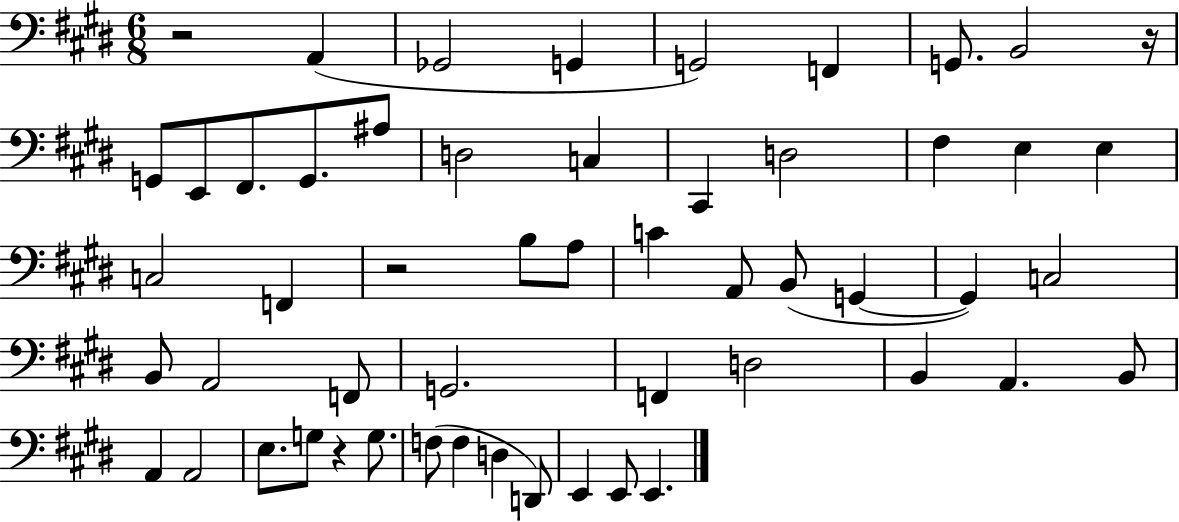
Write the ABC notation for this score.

X:1
T:
M:6/8
L:1/8
K:E clef=bass
z4 (A,,2 | _G,,4 =G,,2 | =G,,4) =F,,2 | =G,,3/2 B,,4 z/2 |
=G,, E,, F,,3/2 =G,,3/2 ^A, | =D,4 =C,2 | C,,2 =D,4 | F,2 E,2 E,2 |
=C,4 =F,,2 | z4 B, A, | =C2 A,, (B,, =G,,2- | =G,,2) =C,4 |
B,, A,,4 =F,, | =G,,6 | =F,,2 =D,4 | B,,2 A,,3 B,, |
A,,2 A,,4 | E,3/2 =G, z2 =G,3/2 | (=F, =F,2 =D,2 =D,,) | E,,2 E,, E,,3 |]